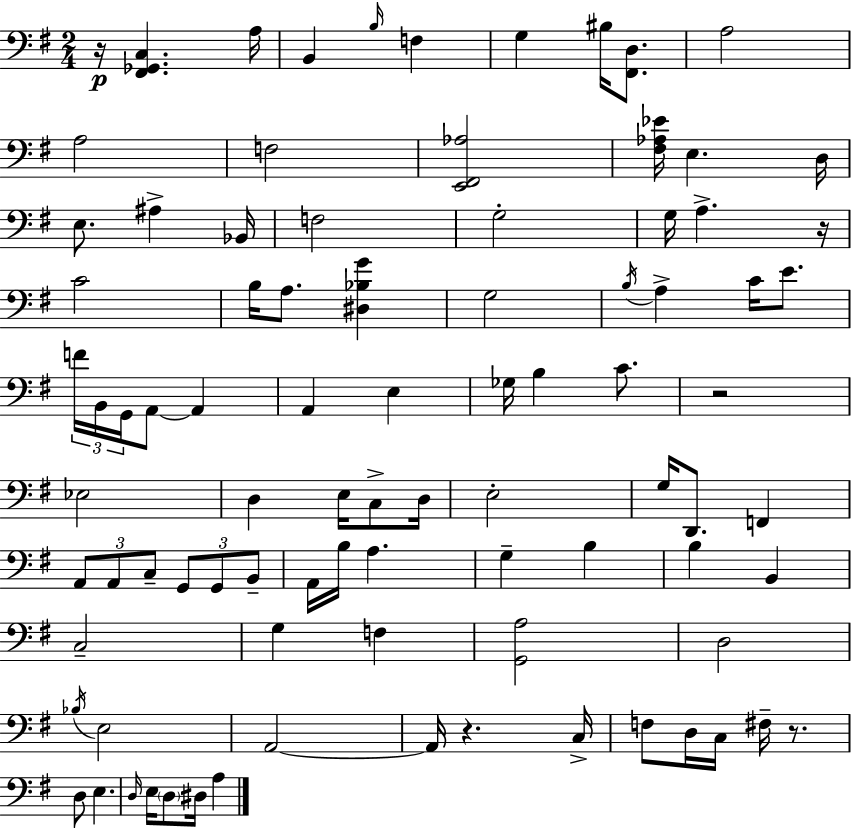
{
  \clef bass
  \numericTimeSignature
  \time 2/4
  \key g \major
  r16\p <fis, ges, c>4. a16 | b,4 \grace { b16 } f4 | g4 bis16 <fis, d>8. | a2 | \break a2 | f2 | <e, fis, aes>2 | <fis aes ees'>16 e4. d16 | \break e8. ais4-> bes,16 | f2 | g2-. | g16 a4.-> r16 | \break c'2 | b16 a8. <dis bes g'>4 | g2 | \acciaccatura { b16 } a4-> c'16 e'8. | \break \tuplet 3/2 { f'16 b,16 g,16 } a,8~ a,4 | a,4 e4 | ges16 b4 c'8. | r2 | \break ees2 | d4 e16 c8-> d16 | e2-. | g16 d,8. f,4 | \break \tuplet 3/2 { a,8 a,8 c8-- } \tuplet 3/2 { g,8 g,8 b,8-- } | a,16 b16 a4. | g4-- b4 | b4 b,4 | \break c2-- | g4 f4 | <g, a>2 | d2 | \break \acciaccatura { bes16 } e2 | a,2~ | a,16 r4. c16-> | f8 d16 c16 fis16-- r8. | \break d8 e4. | \grace { d16 } e16 \parenthesize d8 dis16 a4 | \bar "|."
}